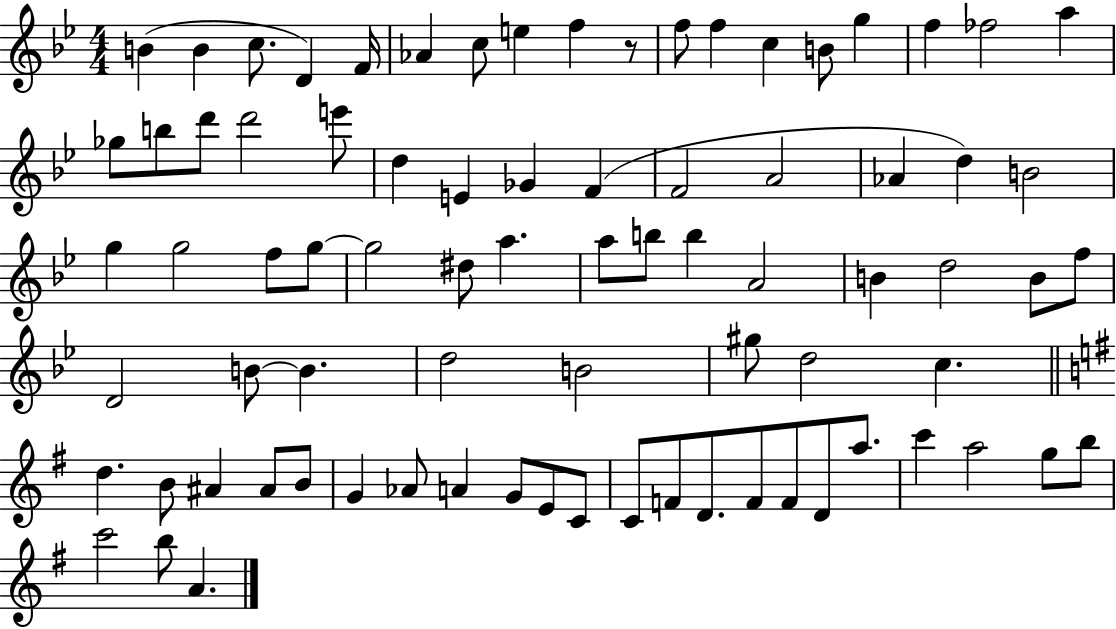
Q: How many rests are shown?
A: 1